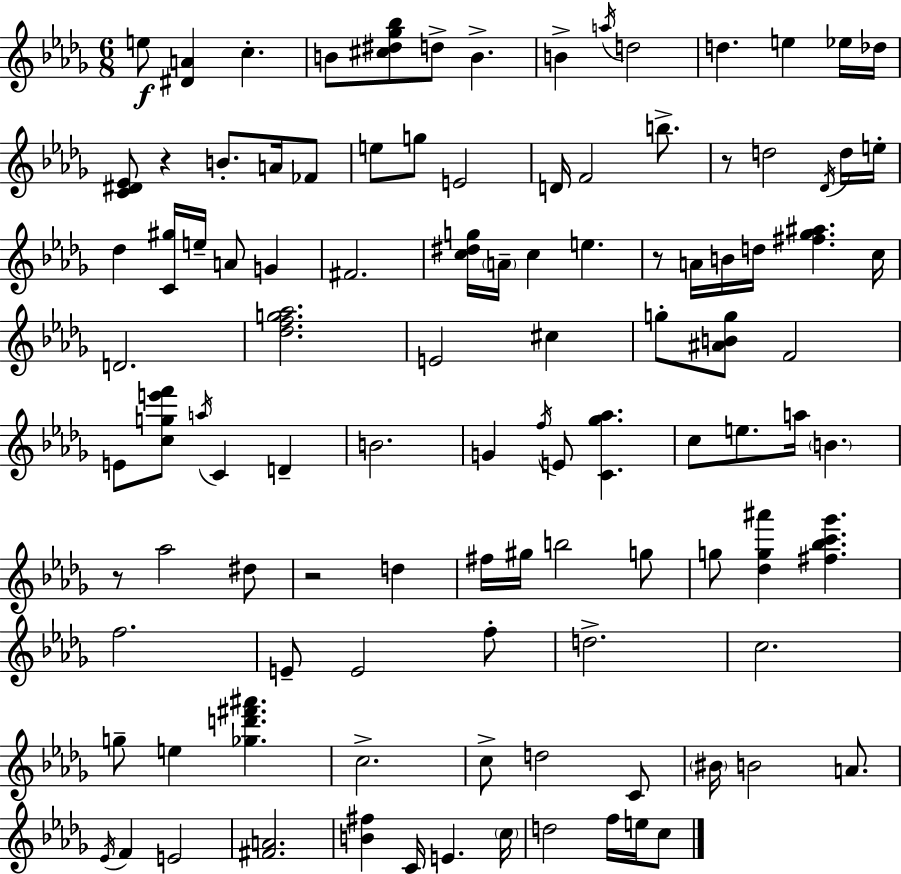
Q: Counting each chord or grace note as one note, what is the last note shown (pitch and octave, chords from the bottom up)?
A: C5